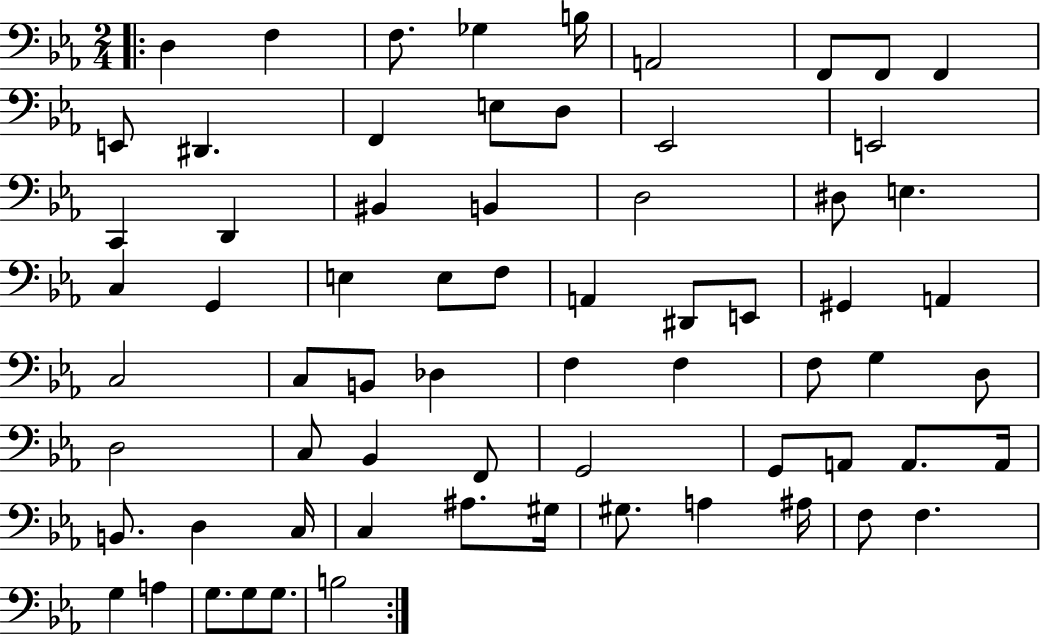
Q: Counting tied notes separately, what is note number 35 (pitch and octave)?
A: C3